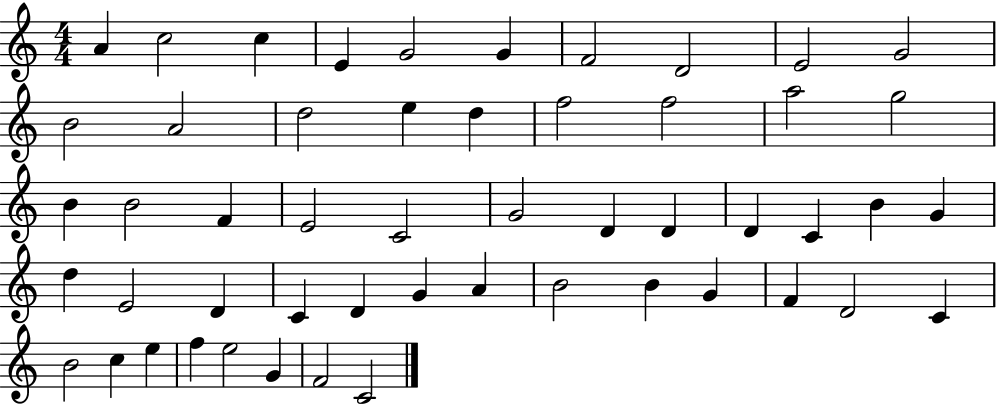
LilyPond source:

{
  \clef treble
  \numericTimeSignature
  \time 4/4
  \key c \major
  a'4 c''2 c''4 | e'4 g'2 g'4 | f'2 d'2 | e'2 g'2 | \break b'2 a'2 | d''2 e''4 d''4 | f''2 f''2 | a''2 g''2 | \break b'4 b'2 f'4 | e'2 c'2 | g'2 d'4 d'4 | d'4 c'4 b'4 g'4 | \break d''4 e'2 d'4 | c'4 d'4 g'4 a'4 | b'2 b'4 g'4 | f'4 d'2 c'4 | \break b'2 c''4 e''4 | f''4 e''2 g'4 | f'2 c'2 | \bar "|."
}